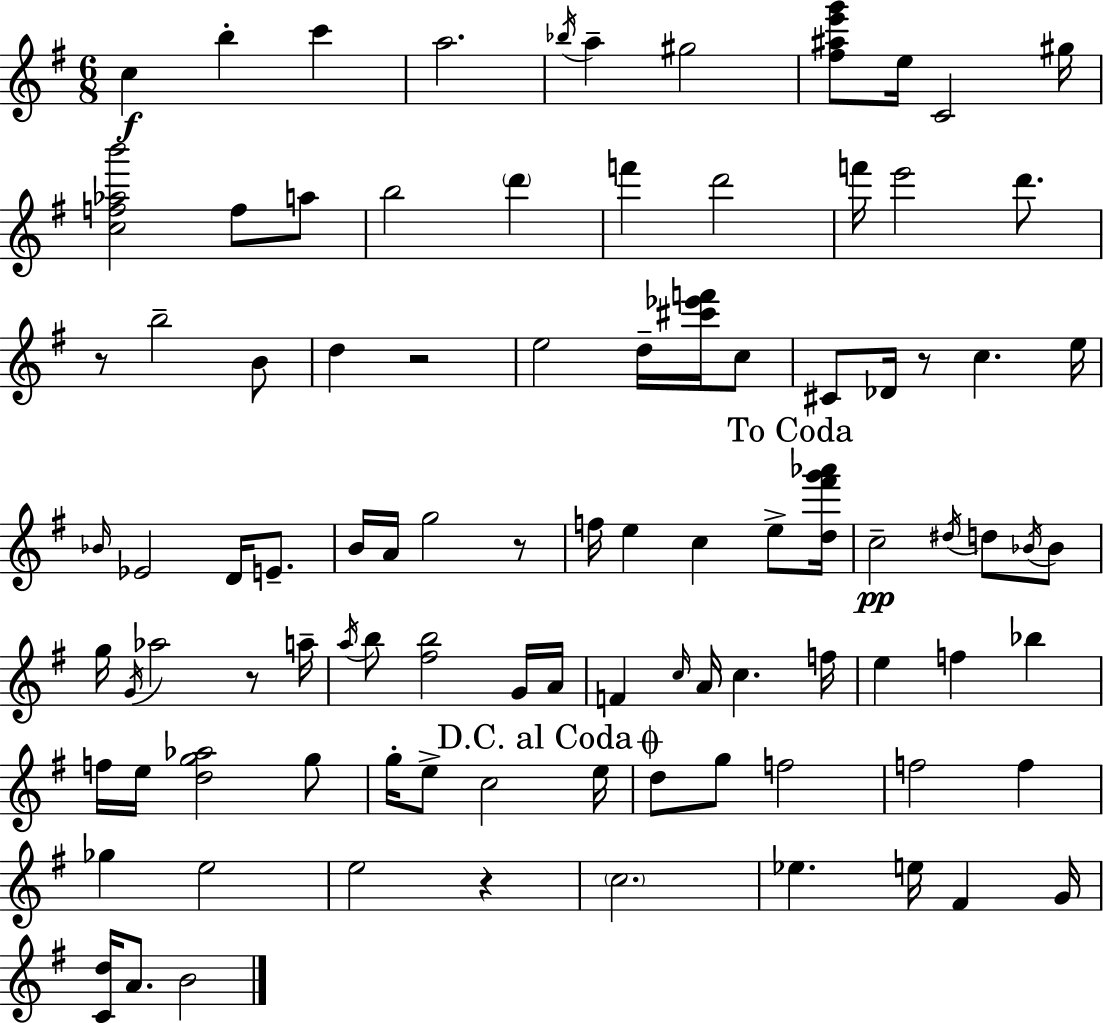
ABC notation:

X:1
T:
M:6/8
L:1/8
K:Em
!f!c2 .b2 c'2 | a6 | {/_b/2} !tenuto!a2 ^g4 | [f^ae'g'] e/2 C4 ^g/2 |
[c=f_ab']4 =f =a | b4 d'2 | =f'2 d'4 | =f'/2 e'4 d'3/2 |
z !tenuto!b4 B | d2 z4 | e4 !tenuto!d/2 [^c'_e'=f']/2 =c | ^C _D/2 z =c3 e/2 |
{_B/2} _E4 D/2 !tenuto!=E3/2 | B/2 A/2 g4 z | =f/2 e2 c2 !accent!e [d^f'g'_a']/2 "^To Coda"| !pp!!tenuto!c4 {/^d/2} =d {/_B/2} _B |
g/2 {/G/2} _a4 z !tenuto!=a/2 | {/a/2} b [fb]4 G/2 A/2 | =F2 {c/2} A/2 c3 =f/2 | e2 =f2 _b2 |
=f/2 e/2 [dg_a]4 g | .g/2 !accent!e c4 e/2 "^D.C. al Coda"| !coda!d g =f4 | =f4 =f2 |
_g2 e4 | e4 z2 | c6 | _e3 =e/2 F2 G/2 |
[Cd]/2 A3/2 B4 |]